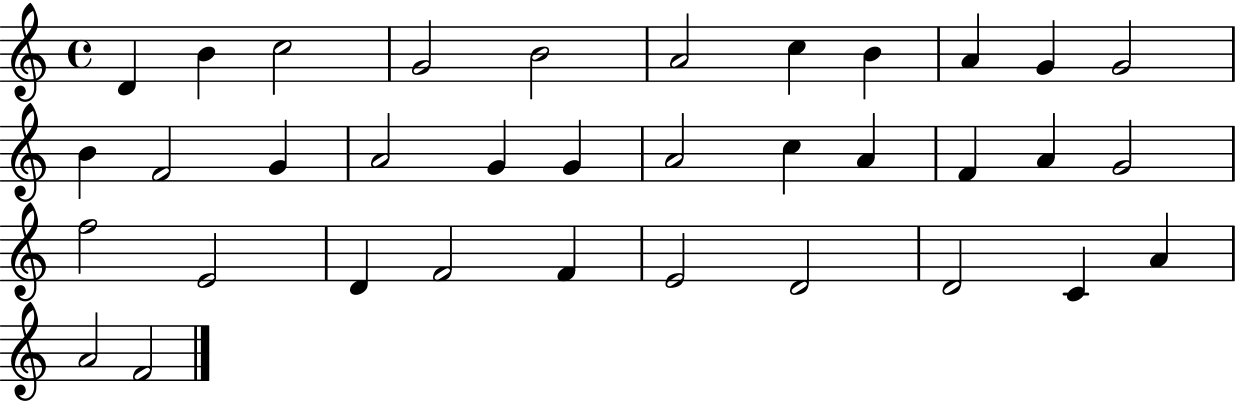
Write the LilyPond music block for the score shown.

{
  \clef treble
  \time 4/4
  \defaultTimeSignature
  \key c \major
  d'4 b'4 c''2 | g'2 b'2 | a'2 c''4 b'4 | a'4 g'4 g'2 | \break b'4 f'2 g'4 | a'2 g'4 g'4 | a'2 c''4 a'4 | f'4 a'4 g'2 | \break f''2 e'2 | d'4 f'2 f'4 | e'2 d'2 | d'2 c'4 a'4 | \break a'2 f'2 | \bar "|."
}